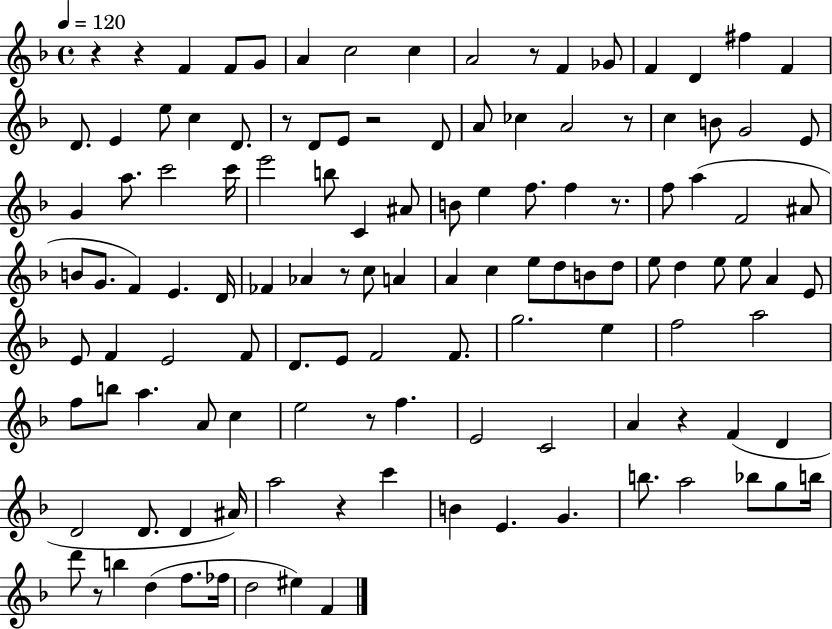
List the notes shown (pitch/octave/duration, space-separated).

R/q R/q F4/q F4/e G4/e A4/q C5/h C5/q A4/h R/e F4/q Gb4/e F4/q D4/q F#5/q F4/q D4/e. E4/q E5/e C5/q D4/e. R/e D4/e E4/e R/h D4/e A4/e Cb5/q A4/h R/e C5/q B4/e G4/h E4/e G4/q A5/e. C6/h C6/s E6/h B5/e C4/q A#4/e B4/e E5/q F5/e. F5/q R/e. F5/e A5/q F4/h A#4/e B4/e G4/e. F4/q E4/q. D4/s Fb4/q Ab4/q R/e C5/e A4/q A4/q C5/q E5/e D5/e B4/e D5/e E5/e D5/q E5/e E5/e A4/q E4/e E4/e F4/q E4/h F4/e D4/e. E4/e F4/h F4/e. G5/h. E5/q F5/h A5/h F5/e B5/e A5/q. A4/e C5/q E5/h R/e F5/q. E4/h C4/h A4/q R/q F4/q D4/q D4/h D4/e. D4/q A#4/s A5/h R/q C6/q B4/q E4/q. G4/q. B5/e. A5/h Bb5/e G5/e B5/s D6/e R/e B5/q D5/q F5/e. Fb5/s D5/h E#5/q F4/q